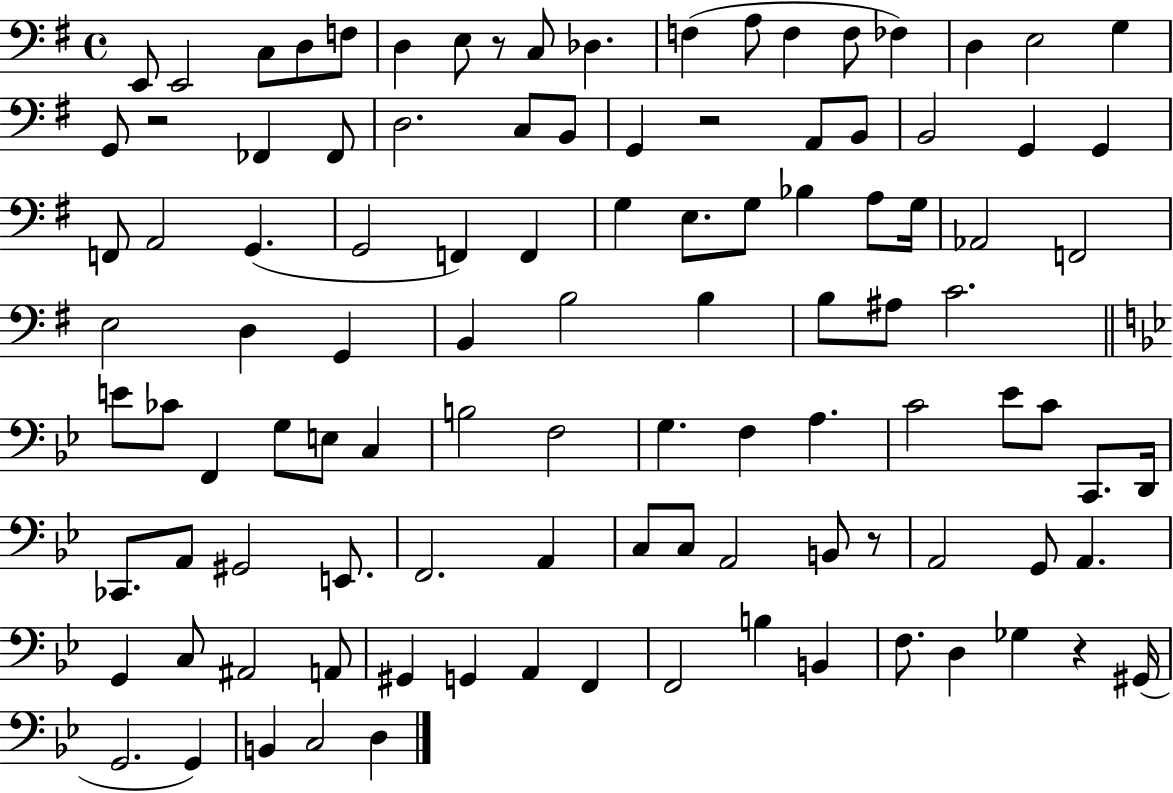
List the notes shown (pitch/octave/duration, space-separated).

E2/e E2/h C3/e D3/e F3/e D3/q E3/e R/e C3/e Db3/q. F3/q A3/e F3/q F3/e Fb3/q D3/q E3/h G3/q G2/e R/h Fb2/q Fb2/e D3/h. C3/e B2/e G2/q R/h A2/e B2/e B2/h G2/q G2/q F2/e A2/h G2/q. G2/h F2/q F2/q G3/q E3/e. G3/e Bb3/q A3/e G3/s Ab2/h F2/h E3/h D3/q G2/q B2/q B3/h B3/q B3/e A#3/e C4/h. E4/e Cb4/e F2/q G3/e E3/e C3/q B3/h F3/h G3/q. F3/q A3/q. C4/h Eb4/e C4/e C2/e. D2/s Cb2/e. A2/e G#2/h E2/e. F2/h. A2/q C3/e C3/e A2/h B2/e R/e A2/h G2/e A2/q. G2/q C3/e A#2/h A2/e G#2/q G2/q A2/q F2/q F2/h B3/q B2/q F3/e. D3/q Gb3/q R/q G#2/s G2/h. G2/q B2/q C3/h D3/q